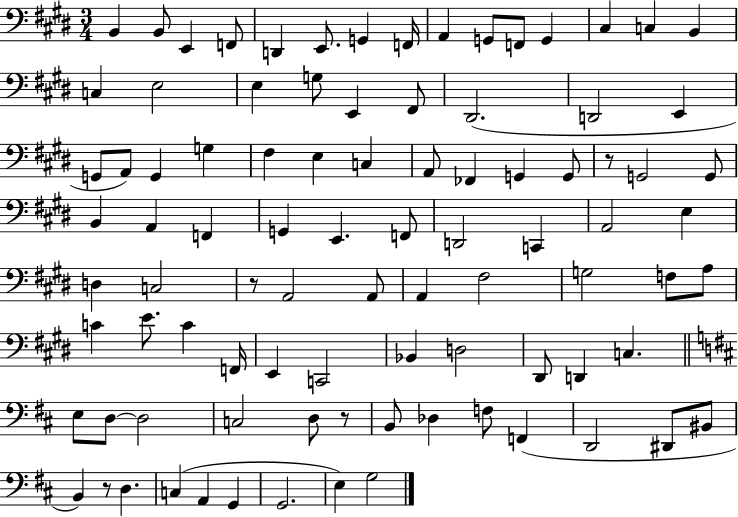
X:1
T:
M:3/4
L:1/8
K:E clef=bass
B,,2 B,, E,,2 =F,, | =D,,2 E,,3/2 =G,,2 =F,,/2 | A,,2 =G,, =F,, =G,,2 | C,2 =C,2 B,,2 |
=C,2 E,4 | E,2 =G, E,,2 F,, | (D,,6 | =D,,4 E,,2 |
=G,, A,,) =G,,2 =G,2 | F,2 E,2 =C,2 | A,, _F,,2 =G,,2 =G,, | z =G,,4 =G,, |
B,,2 A,,2 =F,,2 | =G,,2 E,,3 =F,, | =D,,4 =C,,2 | A,,4 E,2 |
=D,2 =C,4 | z A,,4 A,, | A,,2 F,4 | =G,4 =F, A, |
=C2 E3/2 =C2 =F,,/2 | E,,2 =C,,4 | _B,,2 =D,4 | D,, =D,,2 =C,3 ||
K:Bm clef=bass
E, D,- D,4 | =C,4 D, z | B,, _D,2 =F, (=F,,2 | D,,4 ^D,, ^B,, |
B,,2) z D,3 | (=C,2 A,,2 G,,2 | G,,6 | E,2) G,4 |]